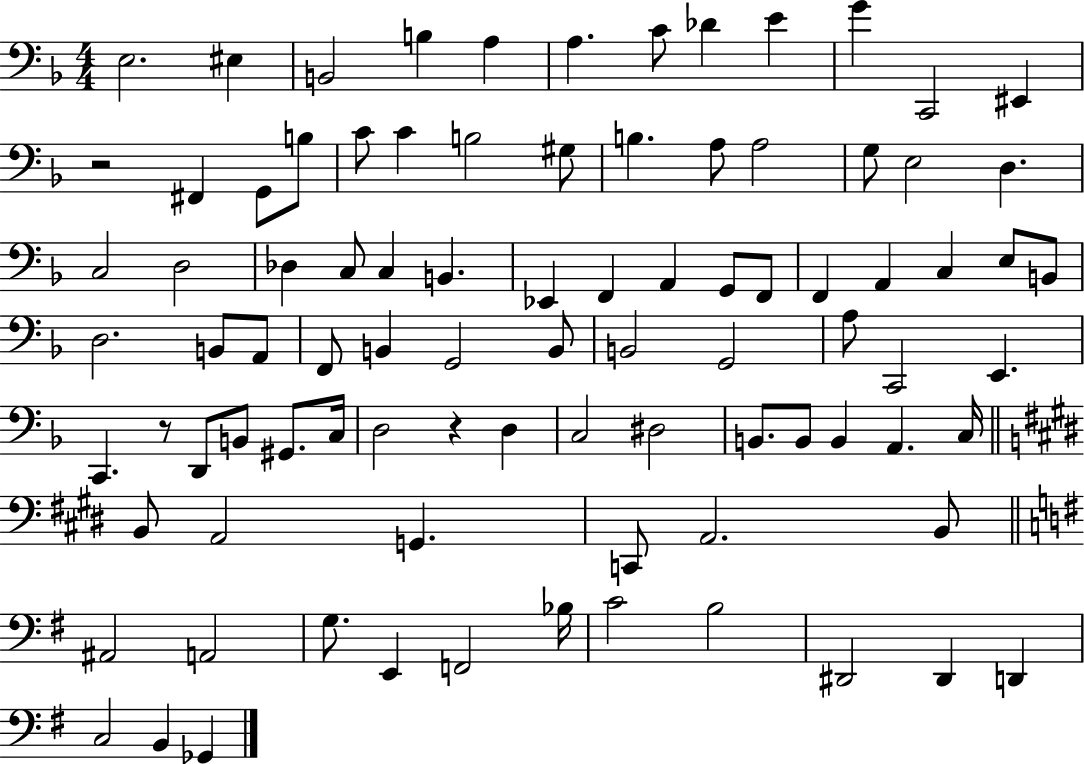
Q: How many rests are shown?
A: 3